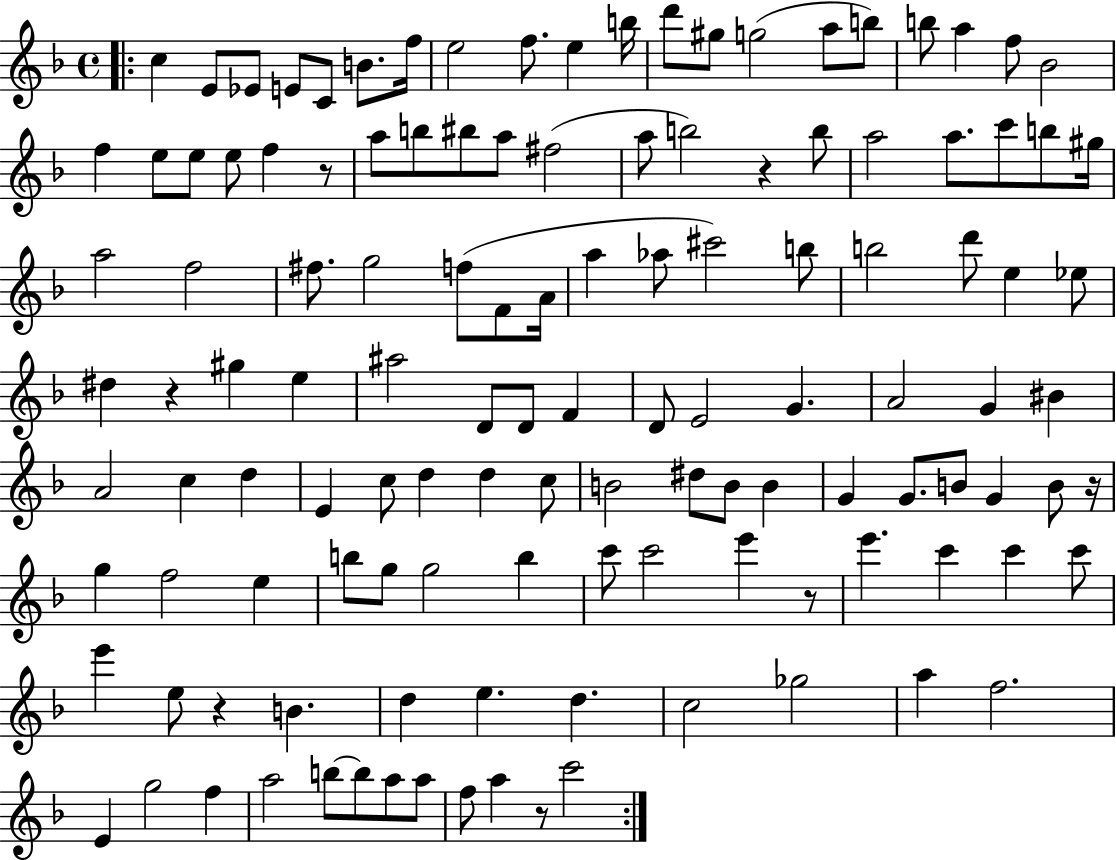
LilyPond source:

{
  \clef treble
  \time 4/4
  \defaultTimeSignature
  \key f \major
  \repeat volta 2 { \bar ".|:" c''4 e'8 ees'8 e'8 c'8 b'8. f''16 | e''2 f''8. e''4 b''16 | d'''8 gis''8 g''2( a''8 b''8) | b''8 a''4 f''8 bes'2 | \break f''4 e''8 e''8 e''8 f''4 r8 | a''8 b''8 bis''8 a''8 fis''2( | a''8 b''2) r4 b''8 | a''2 a''8. c'''8 b''8 gis''16 | \break a''2 f''2 | fis''8. g''2 f''8( f'8 a'16 | a''4 aes''8 cis'''2) b''8 | b''2 d'''8 e''4 ees''8 | \break dis''4 r4 gis''4 e''4 | ais''2 d'8 d'8 f'4 | d'8 e'2 g'4. | a'2 g'4 bis'4 | \break a'2 c''4 d''4 | e'4 c''8 d''4 d''4 c''8 | b'2 dis''8 b'8 b'4 | g'4 g'8. b'8 g'4 b'8 r16 | \break g''4 f''2 e''4 | b''8 g''8 g''2 b''4 | c'''8 c'''2 e'''4 r8 | e'''4. c'''4 c'''4 c'''8 | \break e'''4 e''8 r4 b'4. | d''4 e''4. d''4. | c''2 ges''2 | a''4 f''2. | \break e'4 g''2 f''4 | a''2 b''8~ b''8 a''8 a''8 | f''8 a''4 r8 c'''2 | }
}